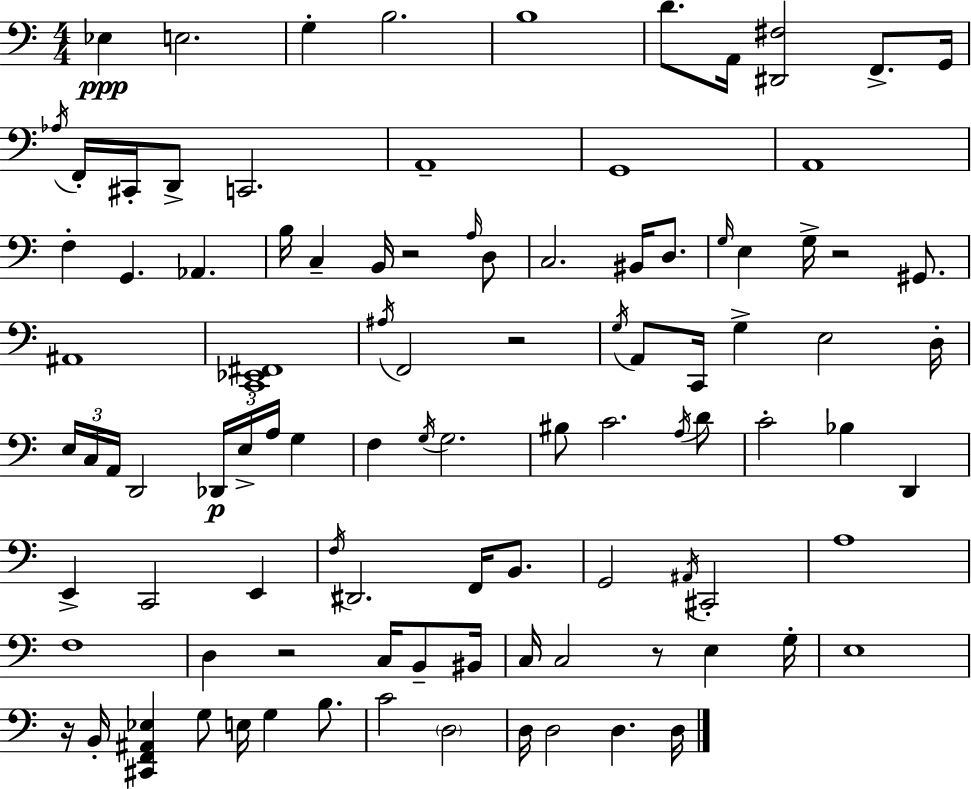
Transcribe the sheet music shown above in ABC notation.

X:1
T:
M:4/4
L:1/8
K:Am clef=bass
!ppp!_E,2 =E,6 | .G,2 B,6 | B,8 | D3/2 A,,/2 [^D,,^F,]4 !accent!=F,,3/2 G,,/2 |
{/_A,/2} .F,,/2 .^C,,/2 !accent!D,, =C,,6 | !tenuto!A,,8 | G,,8 | A,,8 |
.F,2 G,,3 _A,,3 | B,/2 !tenuto!C,2 B,,/2 z4 {A,/2} D, | C,6 ^B,,/2 D,3/2 | {G,/2} E,2 !accent!G,/2 z4 ^G,,3/2 |
^A,,8 | [C,,_E,,^F,,]8 | {/^A,/2} F,,4 z4 | {/G,/2} A,, C,,/2 !accent!G,2 E,4 .D,/2 |
(3E,/2 C,/2 A,,/2 D,,4 (3!p!_D,,/2 !accent!E,/2 A,/2 G,2 | F,2 {/G,/2} G,6 | ^B, C6 {/A,/2} D | .C4 _B,2 D,,2 |
!accent!E,,2 C,,4 E,,2 | {/F,/2} ^D,,6 F,,/2 B,,3/2 | G,,4 {/^A,,/2} .^C,,4 | A,8 |
F,8 | D,2 z4 C,/2 !tenuto!B,, ^B,,/2 | C,/2 C,4 z E,2 .G,/2 | E,8 |
z/2 .B,,/2 [^C,,F,,^A,,_E,]2 G, =E,/2 G,2 B,3/2 | C4 D,4 | D,/2 D,4 D,3 D,/2 |]